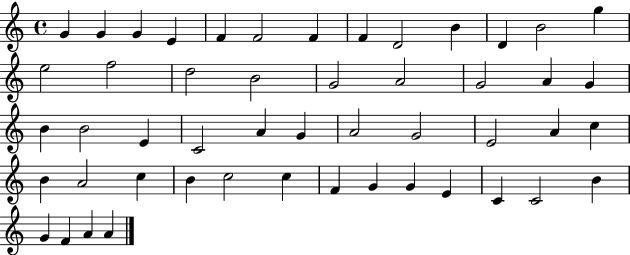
G4/q G4/q G4/q E4/q F4/q F4/h F4/q F4/q D4/h B4/q D4/q B4/h G5/q E5/h F5/h D5/h B4/h G4/h A4/h G4/h A4/q G4/q B4/q B4/h E4/q C4/h A4/q G4/q A4/h G4/h E4/h A4/q C5/q B4/q A4/h C5/q B4/q C5/h C5/q F4/q G4/q G4/q E4/q C4/q C4/h B4/q G4/q F4/q A4/q A4/q